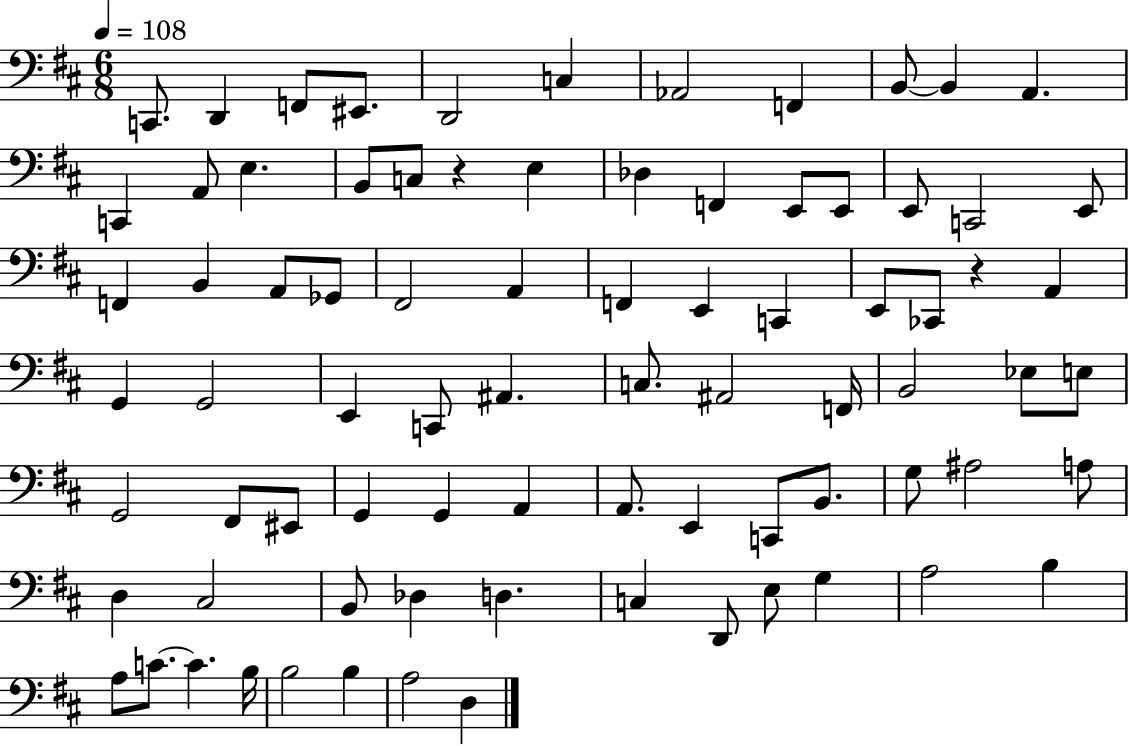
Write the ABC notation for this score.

X:1
T:
M:6/8
L:1/8
Q:1/4=108
K:D clef=bass
=C,,3/2 D,,2 =F,, ^E,,3/2 | D,,4 =C,2 | _A,,4 =F,,2 | B,,- B,,2 A,,3 |
=C,,2 A,, E,3 | B,, =C, z2 E,2 | _D,2 =F,,2 E,, E,, | E,, =C,,4 E,, |
=F,,2 B,,2 A,, _G,, | F,,4 A,,2 | =F,,2 E,,2 =C,,2 | E,, _C,, z2 A,,2 |
G,,2 G,,4 | E,,2 =C,, ^A,,3 | =C,3/2 ^A,,4 =F,,/2 | B,,4 _E, =E, |
G,,4 F,, ^E,, | G,,2 G,,2 A,,2 | A,,3/2 E,,2 =C,, B,,3/2 | G, ^A,4 =A, |
D,2 C,4 | B,, _D,2 =D,3 | =C,2 D,, E, G,2 | A,4 B,2 |
A, =C3/2- =C3 B,/2 | B,4 B,2 | A,4 D,2 |]